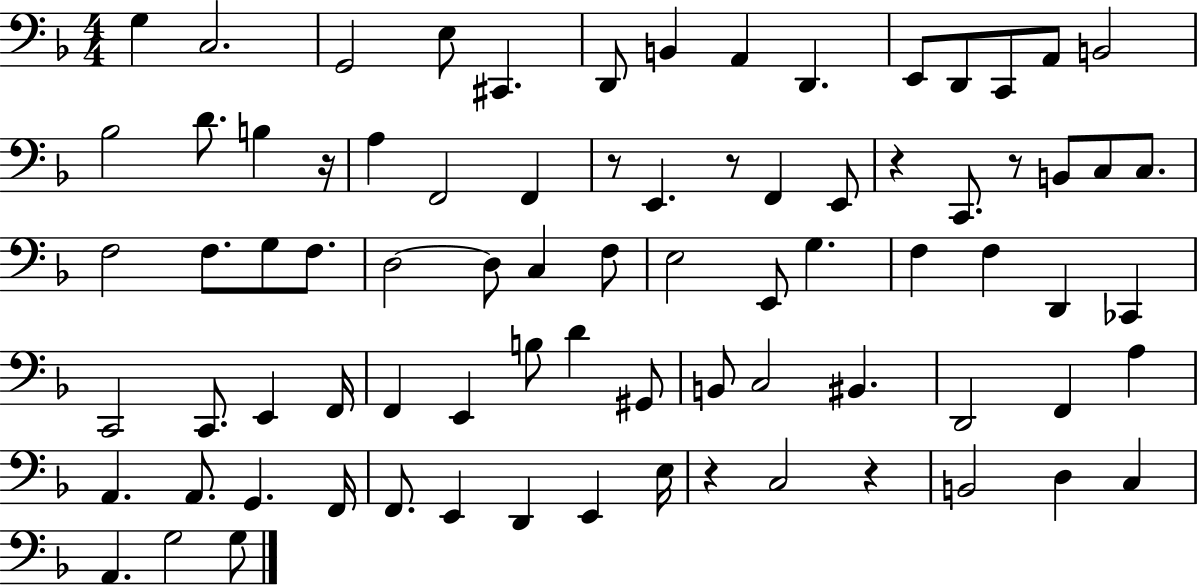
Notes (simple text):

G3/q C3/h. G2/h E3/e C#2/q. D2/e B2/q A2/q D2/q. E2/e D2/e C2/e A2/e B2/h Bb3/h D4/e. B3/q R/s A3/q F2/h F2/q R/e E2/q. R/e F2/q E2/e R/q C2/e. R/e B2/e C3/e C3/e. F3/h F3/e. G3/e F3/e. D3/h D3/e C3/q F3/e E3/h E2/e G3/q. F3/q F3/q D2/q Cb2/q C2/h C2/e. E2/q F2/s F2/q E2/q B3/e D4/q G#2/e B2/e C3/h B#2/q. D2/h F2/q A3/q A2/q. A2/e. G2/q. F2/s F2/e. E2/q D2/q E2/q E3/s R/q C3/h R/q B2/h D3/q C3/q A2/q. G3/h G3/e